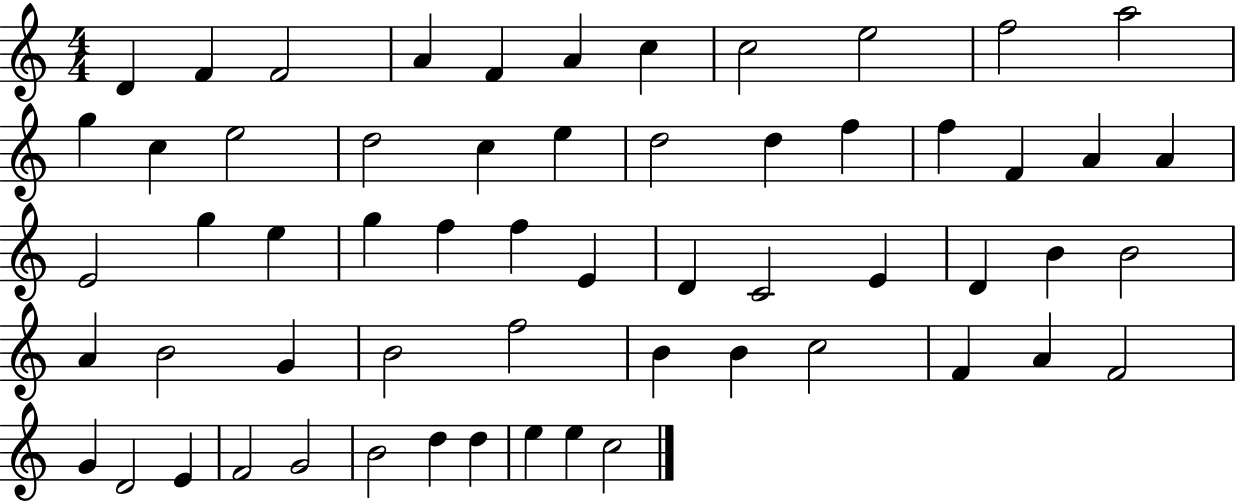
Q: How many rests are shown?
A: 0